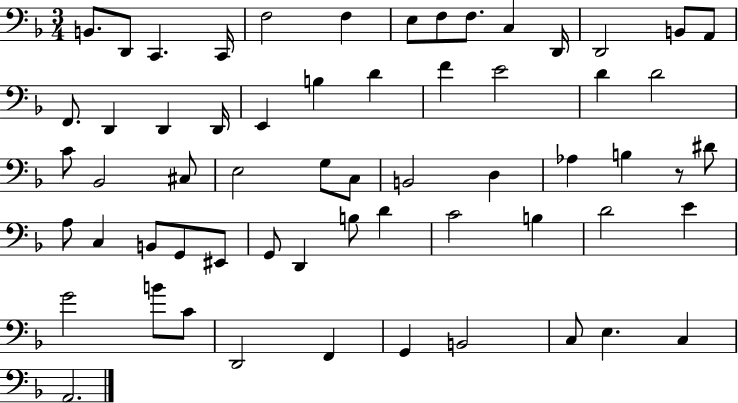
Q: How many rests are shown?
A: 1